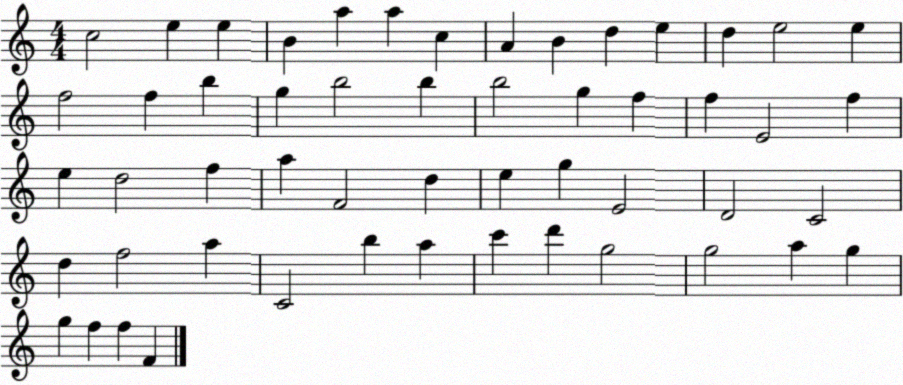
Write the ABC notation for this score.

X:1
T:
M:4/4
L:1/8
K:C
c4 e2 e2 | B2 a2 a2 c2 | A2 B2 d2 e2 | d2 e4 e2 |
f4 f2 b2 | g2 b4 b2 | b4 g2 f2 | f2 E4 f2 |
e2 d4 f2 | a2 F4 d2 | e2 g2 E4 | D4 C4 |
d2 f4 a2 | C4 b2 a2 | c'2 d'2 g4 | g4 a2 g2 |
g2 f2 f2 F2 |]